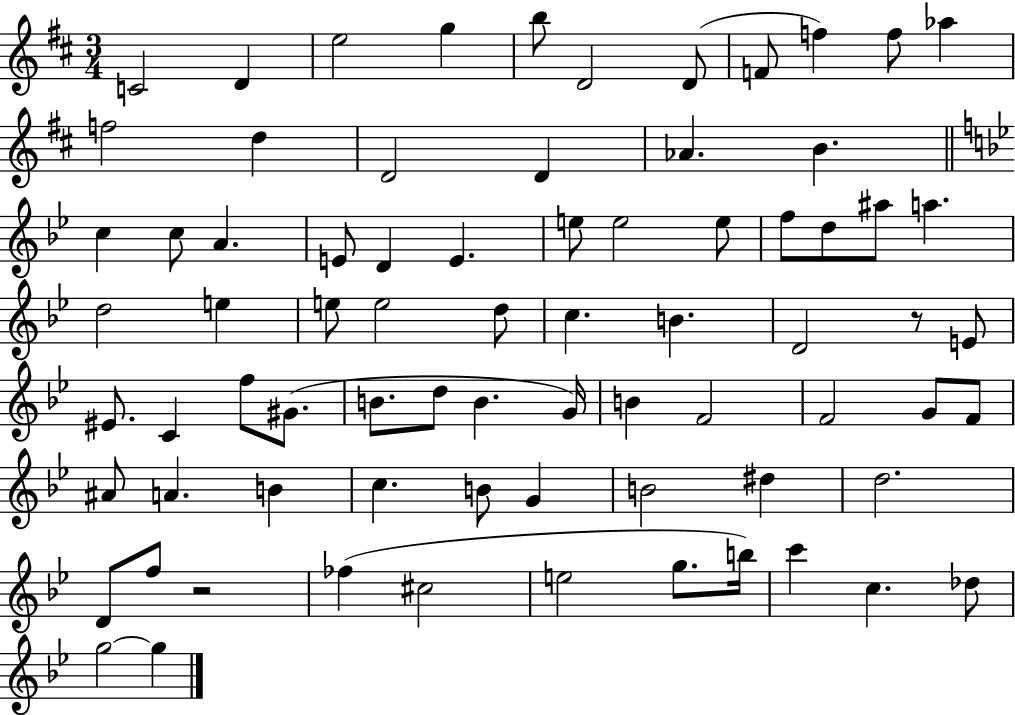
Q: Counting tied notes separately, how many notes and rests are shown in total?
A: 75